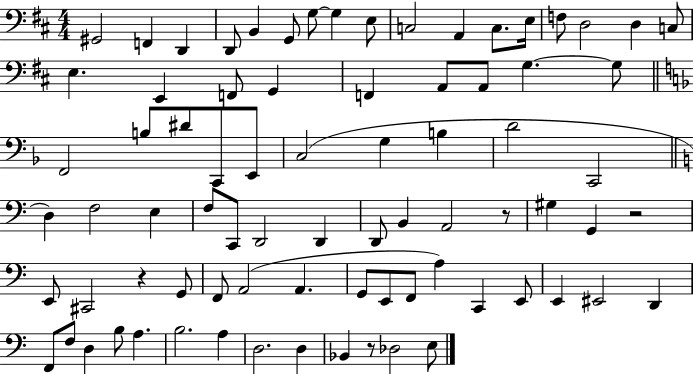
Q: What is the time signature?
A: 4/4